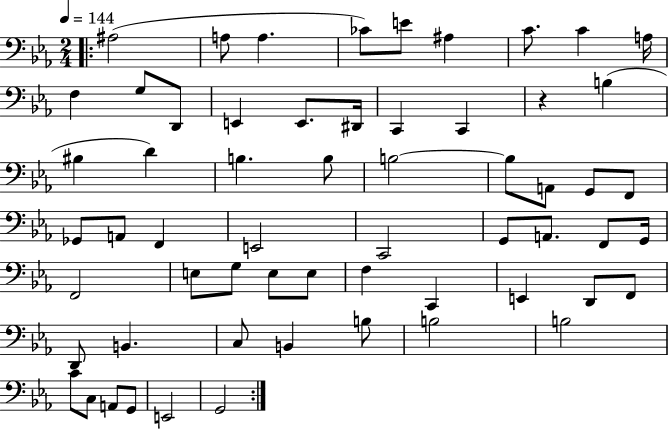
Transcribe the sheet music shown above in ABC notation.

X:1
T:
M:2/4
L:1/8
Q:1/4=144
K:Eb clef=bass
|: (^A,4 | =A, =A,3 | _C) =E ^A,2 | C3/2 C2 =A,/2 |
F,2 G, D,, | =E,,2 =E,,3/2 ^D,,/2 | C,,2 C,,2 | z2 (=B,2 |
^B,2 D2) | =B,3 =B, | =B,4- | =B, =A,, G,, F,, |
_G,, =A,, F,,2 | =E,,4 | C,,4 | G,, =A,,3/2 F,, G,,/2 |
F,,4 | =E, G, =E, =E, | F,2 C,,2 | =E,,2 D,, F,, |
D,, =B,,3 | C, =B,,2 =B, | =B,4 | =B,4 |
C C, =A,, G,, | =E,,4 | G,,4 :|